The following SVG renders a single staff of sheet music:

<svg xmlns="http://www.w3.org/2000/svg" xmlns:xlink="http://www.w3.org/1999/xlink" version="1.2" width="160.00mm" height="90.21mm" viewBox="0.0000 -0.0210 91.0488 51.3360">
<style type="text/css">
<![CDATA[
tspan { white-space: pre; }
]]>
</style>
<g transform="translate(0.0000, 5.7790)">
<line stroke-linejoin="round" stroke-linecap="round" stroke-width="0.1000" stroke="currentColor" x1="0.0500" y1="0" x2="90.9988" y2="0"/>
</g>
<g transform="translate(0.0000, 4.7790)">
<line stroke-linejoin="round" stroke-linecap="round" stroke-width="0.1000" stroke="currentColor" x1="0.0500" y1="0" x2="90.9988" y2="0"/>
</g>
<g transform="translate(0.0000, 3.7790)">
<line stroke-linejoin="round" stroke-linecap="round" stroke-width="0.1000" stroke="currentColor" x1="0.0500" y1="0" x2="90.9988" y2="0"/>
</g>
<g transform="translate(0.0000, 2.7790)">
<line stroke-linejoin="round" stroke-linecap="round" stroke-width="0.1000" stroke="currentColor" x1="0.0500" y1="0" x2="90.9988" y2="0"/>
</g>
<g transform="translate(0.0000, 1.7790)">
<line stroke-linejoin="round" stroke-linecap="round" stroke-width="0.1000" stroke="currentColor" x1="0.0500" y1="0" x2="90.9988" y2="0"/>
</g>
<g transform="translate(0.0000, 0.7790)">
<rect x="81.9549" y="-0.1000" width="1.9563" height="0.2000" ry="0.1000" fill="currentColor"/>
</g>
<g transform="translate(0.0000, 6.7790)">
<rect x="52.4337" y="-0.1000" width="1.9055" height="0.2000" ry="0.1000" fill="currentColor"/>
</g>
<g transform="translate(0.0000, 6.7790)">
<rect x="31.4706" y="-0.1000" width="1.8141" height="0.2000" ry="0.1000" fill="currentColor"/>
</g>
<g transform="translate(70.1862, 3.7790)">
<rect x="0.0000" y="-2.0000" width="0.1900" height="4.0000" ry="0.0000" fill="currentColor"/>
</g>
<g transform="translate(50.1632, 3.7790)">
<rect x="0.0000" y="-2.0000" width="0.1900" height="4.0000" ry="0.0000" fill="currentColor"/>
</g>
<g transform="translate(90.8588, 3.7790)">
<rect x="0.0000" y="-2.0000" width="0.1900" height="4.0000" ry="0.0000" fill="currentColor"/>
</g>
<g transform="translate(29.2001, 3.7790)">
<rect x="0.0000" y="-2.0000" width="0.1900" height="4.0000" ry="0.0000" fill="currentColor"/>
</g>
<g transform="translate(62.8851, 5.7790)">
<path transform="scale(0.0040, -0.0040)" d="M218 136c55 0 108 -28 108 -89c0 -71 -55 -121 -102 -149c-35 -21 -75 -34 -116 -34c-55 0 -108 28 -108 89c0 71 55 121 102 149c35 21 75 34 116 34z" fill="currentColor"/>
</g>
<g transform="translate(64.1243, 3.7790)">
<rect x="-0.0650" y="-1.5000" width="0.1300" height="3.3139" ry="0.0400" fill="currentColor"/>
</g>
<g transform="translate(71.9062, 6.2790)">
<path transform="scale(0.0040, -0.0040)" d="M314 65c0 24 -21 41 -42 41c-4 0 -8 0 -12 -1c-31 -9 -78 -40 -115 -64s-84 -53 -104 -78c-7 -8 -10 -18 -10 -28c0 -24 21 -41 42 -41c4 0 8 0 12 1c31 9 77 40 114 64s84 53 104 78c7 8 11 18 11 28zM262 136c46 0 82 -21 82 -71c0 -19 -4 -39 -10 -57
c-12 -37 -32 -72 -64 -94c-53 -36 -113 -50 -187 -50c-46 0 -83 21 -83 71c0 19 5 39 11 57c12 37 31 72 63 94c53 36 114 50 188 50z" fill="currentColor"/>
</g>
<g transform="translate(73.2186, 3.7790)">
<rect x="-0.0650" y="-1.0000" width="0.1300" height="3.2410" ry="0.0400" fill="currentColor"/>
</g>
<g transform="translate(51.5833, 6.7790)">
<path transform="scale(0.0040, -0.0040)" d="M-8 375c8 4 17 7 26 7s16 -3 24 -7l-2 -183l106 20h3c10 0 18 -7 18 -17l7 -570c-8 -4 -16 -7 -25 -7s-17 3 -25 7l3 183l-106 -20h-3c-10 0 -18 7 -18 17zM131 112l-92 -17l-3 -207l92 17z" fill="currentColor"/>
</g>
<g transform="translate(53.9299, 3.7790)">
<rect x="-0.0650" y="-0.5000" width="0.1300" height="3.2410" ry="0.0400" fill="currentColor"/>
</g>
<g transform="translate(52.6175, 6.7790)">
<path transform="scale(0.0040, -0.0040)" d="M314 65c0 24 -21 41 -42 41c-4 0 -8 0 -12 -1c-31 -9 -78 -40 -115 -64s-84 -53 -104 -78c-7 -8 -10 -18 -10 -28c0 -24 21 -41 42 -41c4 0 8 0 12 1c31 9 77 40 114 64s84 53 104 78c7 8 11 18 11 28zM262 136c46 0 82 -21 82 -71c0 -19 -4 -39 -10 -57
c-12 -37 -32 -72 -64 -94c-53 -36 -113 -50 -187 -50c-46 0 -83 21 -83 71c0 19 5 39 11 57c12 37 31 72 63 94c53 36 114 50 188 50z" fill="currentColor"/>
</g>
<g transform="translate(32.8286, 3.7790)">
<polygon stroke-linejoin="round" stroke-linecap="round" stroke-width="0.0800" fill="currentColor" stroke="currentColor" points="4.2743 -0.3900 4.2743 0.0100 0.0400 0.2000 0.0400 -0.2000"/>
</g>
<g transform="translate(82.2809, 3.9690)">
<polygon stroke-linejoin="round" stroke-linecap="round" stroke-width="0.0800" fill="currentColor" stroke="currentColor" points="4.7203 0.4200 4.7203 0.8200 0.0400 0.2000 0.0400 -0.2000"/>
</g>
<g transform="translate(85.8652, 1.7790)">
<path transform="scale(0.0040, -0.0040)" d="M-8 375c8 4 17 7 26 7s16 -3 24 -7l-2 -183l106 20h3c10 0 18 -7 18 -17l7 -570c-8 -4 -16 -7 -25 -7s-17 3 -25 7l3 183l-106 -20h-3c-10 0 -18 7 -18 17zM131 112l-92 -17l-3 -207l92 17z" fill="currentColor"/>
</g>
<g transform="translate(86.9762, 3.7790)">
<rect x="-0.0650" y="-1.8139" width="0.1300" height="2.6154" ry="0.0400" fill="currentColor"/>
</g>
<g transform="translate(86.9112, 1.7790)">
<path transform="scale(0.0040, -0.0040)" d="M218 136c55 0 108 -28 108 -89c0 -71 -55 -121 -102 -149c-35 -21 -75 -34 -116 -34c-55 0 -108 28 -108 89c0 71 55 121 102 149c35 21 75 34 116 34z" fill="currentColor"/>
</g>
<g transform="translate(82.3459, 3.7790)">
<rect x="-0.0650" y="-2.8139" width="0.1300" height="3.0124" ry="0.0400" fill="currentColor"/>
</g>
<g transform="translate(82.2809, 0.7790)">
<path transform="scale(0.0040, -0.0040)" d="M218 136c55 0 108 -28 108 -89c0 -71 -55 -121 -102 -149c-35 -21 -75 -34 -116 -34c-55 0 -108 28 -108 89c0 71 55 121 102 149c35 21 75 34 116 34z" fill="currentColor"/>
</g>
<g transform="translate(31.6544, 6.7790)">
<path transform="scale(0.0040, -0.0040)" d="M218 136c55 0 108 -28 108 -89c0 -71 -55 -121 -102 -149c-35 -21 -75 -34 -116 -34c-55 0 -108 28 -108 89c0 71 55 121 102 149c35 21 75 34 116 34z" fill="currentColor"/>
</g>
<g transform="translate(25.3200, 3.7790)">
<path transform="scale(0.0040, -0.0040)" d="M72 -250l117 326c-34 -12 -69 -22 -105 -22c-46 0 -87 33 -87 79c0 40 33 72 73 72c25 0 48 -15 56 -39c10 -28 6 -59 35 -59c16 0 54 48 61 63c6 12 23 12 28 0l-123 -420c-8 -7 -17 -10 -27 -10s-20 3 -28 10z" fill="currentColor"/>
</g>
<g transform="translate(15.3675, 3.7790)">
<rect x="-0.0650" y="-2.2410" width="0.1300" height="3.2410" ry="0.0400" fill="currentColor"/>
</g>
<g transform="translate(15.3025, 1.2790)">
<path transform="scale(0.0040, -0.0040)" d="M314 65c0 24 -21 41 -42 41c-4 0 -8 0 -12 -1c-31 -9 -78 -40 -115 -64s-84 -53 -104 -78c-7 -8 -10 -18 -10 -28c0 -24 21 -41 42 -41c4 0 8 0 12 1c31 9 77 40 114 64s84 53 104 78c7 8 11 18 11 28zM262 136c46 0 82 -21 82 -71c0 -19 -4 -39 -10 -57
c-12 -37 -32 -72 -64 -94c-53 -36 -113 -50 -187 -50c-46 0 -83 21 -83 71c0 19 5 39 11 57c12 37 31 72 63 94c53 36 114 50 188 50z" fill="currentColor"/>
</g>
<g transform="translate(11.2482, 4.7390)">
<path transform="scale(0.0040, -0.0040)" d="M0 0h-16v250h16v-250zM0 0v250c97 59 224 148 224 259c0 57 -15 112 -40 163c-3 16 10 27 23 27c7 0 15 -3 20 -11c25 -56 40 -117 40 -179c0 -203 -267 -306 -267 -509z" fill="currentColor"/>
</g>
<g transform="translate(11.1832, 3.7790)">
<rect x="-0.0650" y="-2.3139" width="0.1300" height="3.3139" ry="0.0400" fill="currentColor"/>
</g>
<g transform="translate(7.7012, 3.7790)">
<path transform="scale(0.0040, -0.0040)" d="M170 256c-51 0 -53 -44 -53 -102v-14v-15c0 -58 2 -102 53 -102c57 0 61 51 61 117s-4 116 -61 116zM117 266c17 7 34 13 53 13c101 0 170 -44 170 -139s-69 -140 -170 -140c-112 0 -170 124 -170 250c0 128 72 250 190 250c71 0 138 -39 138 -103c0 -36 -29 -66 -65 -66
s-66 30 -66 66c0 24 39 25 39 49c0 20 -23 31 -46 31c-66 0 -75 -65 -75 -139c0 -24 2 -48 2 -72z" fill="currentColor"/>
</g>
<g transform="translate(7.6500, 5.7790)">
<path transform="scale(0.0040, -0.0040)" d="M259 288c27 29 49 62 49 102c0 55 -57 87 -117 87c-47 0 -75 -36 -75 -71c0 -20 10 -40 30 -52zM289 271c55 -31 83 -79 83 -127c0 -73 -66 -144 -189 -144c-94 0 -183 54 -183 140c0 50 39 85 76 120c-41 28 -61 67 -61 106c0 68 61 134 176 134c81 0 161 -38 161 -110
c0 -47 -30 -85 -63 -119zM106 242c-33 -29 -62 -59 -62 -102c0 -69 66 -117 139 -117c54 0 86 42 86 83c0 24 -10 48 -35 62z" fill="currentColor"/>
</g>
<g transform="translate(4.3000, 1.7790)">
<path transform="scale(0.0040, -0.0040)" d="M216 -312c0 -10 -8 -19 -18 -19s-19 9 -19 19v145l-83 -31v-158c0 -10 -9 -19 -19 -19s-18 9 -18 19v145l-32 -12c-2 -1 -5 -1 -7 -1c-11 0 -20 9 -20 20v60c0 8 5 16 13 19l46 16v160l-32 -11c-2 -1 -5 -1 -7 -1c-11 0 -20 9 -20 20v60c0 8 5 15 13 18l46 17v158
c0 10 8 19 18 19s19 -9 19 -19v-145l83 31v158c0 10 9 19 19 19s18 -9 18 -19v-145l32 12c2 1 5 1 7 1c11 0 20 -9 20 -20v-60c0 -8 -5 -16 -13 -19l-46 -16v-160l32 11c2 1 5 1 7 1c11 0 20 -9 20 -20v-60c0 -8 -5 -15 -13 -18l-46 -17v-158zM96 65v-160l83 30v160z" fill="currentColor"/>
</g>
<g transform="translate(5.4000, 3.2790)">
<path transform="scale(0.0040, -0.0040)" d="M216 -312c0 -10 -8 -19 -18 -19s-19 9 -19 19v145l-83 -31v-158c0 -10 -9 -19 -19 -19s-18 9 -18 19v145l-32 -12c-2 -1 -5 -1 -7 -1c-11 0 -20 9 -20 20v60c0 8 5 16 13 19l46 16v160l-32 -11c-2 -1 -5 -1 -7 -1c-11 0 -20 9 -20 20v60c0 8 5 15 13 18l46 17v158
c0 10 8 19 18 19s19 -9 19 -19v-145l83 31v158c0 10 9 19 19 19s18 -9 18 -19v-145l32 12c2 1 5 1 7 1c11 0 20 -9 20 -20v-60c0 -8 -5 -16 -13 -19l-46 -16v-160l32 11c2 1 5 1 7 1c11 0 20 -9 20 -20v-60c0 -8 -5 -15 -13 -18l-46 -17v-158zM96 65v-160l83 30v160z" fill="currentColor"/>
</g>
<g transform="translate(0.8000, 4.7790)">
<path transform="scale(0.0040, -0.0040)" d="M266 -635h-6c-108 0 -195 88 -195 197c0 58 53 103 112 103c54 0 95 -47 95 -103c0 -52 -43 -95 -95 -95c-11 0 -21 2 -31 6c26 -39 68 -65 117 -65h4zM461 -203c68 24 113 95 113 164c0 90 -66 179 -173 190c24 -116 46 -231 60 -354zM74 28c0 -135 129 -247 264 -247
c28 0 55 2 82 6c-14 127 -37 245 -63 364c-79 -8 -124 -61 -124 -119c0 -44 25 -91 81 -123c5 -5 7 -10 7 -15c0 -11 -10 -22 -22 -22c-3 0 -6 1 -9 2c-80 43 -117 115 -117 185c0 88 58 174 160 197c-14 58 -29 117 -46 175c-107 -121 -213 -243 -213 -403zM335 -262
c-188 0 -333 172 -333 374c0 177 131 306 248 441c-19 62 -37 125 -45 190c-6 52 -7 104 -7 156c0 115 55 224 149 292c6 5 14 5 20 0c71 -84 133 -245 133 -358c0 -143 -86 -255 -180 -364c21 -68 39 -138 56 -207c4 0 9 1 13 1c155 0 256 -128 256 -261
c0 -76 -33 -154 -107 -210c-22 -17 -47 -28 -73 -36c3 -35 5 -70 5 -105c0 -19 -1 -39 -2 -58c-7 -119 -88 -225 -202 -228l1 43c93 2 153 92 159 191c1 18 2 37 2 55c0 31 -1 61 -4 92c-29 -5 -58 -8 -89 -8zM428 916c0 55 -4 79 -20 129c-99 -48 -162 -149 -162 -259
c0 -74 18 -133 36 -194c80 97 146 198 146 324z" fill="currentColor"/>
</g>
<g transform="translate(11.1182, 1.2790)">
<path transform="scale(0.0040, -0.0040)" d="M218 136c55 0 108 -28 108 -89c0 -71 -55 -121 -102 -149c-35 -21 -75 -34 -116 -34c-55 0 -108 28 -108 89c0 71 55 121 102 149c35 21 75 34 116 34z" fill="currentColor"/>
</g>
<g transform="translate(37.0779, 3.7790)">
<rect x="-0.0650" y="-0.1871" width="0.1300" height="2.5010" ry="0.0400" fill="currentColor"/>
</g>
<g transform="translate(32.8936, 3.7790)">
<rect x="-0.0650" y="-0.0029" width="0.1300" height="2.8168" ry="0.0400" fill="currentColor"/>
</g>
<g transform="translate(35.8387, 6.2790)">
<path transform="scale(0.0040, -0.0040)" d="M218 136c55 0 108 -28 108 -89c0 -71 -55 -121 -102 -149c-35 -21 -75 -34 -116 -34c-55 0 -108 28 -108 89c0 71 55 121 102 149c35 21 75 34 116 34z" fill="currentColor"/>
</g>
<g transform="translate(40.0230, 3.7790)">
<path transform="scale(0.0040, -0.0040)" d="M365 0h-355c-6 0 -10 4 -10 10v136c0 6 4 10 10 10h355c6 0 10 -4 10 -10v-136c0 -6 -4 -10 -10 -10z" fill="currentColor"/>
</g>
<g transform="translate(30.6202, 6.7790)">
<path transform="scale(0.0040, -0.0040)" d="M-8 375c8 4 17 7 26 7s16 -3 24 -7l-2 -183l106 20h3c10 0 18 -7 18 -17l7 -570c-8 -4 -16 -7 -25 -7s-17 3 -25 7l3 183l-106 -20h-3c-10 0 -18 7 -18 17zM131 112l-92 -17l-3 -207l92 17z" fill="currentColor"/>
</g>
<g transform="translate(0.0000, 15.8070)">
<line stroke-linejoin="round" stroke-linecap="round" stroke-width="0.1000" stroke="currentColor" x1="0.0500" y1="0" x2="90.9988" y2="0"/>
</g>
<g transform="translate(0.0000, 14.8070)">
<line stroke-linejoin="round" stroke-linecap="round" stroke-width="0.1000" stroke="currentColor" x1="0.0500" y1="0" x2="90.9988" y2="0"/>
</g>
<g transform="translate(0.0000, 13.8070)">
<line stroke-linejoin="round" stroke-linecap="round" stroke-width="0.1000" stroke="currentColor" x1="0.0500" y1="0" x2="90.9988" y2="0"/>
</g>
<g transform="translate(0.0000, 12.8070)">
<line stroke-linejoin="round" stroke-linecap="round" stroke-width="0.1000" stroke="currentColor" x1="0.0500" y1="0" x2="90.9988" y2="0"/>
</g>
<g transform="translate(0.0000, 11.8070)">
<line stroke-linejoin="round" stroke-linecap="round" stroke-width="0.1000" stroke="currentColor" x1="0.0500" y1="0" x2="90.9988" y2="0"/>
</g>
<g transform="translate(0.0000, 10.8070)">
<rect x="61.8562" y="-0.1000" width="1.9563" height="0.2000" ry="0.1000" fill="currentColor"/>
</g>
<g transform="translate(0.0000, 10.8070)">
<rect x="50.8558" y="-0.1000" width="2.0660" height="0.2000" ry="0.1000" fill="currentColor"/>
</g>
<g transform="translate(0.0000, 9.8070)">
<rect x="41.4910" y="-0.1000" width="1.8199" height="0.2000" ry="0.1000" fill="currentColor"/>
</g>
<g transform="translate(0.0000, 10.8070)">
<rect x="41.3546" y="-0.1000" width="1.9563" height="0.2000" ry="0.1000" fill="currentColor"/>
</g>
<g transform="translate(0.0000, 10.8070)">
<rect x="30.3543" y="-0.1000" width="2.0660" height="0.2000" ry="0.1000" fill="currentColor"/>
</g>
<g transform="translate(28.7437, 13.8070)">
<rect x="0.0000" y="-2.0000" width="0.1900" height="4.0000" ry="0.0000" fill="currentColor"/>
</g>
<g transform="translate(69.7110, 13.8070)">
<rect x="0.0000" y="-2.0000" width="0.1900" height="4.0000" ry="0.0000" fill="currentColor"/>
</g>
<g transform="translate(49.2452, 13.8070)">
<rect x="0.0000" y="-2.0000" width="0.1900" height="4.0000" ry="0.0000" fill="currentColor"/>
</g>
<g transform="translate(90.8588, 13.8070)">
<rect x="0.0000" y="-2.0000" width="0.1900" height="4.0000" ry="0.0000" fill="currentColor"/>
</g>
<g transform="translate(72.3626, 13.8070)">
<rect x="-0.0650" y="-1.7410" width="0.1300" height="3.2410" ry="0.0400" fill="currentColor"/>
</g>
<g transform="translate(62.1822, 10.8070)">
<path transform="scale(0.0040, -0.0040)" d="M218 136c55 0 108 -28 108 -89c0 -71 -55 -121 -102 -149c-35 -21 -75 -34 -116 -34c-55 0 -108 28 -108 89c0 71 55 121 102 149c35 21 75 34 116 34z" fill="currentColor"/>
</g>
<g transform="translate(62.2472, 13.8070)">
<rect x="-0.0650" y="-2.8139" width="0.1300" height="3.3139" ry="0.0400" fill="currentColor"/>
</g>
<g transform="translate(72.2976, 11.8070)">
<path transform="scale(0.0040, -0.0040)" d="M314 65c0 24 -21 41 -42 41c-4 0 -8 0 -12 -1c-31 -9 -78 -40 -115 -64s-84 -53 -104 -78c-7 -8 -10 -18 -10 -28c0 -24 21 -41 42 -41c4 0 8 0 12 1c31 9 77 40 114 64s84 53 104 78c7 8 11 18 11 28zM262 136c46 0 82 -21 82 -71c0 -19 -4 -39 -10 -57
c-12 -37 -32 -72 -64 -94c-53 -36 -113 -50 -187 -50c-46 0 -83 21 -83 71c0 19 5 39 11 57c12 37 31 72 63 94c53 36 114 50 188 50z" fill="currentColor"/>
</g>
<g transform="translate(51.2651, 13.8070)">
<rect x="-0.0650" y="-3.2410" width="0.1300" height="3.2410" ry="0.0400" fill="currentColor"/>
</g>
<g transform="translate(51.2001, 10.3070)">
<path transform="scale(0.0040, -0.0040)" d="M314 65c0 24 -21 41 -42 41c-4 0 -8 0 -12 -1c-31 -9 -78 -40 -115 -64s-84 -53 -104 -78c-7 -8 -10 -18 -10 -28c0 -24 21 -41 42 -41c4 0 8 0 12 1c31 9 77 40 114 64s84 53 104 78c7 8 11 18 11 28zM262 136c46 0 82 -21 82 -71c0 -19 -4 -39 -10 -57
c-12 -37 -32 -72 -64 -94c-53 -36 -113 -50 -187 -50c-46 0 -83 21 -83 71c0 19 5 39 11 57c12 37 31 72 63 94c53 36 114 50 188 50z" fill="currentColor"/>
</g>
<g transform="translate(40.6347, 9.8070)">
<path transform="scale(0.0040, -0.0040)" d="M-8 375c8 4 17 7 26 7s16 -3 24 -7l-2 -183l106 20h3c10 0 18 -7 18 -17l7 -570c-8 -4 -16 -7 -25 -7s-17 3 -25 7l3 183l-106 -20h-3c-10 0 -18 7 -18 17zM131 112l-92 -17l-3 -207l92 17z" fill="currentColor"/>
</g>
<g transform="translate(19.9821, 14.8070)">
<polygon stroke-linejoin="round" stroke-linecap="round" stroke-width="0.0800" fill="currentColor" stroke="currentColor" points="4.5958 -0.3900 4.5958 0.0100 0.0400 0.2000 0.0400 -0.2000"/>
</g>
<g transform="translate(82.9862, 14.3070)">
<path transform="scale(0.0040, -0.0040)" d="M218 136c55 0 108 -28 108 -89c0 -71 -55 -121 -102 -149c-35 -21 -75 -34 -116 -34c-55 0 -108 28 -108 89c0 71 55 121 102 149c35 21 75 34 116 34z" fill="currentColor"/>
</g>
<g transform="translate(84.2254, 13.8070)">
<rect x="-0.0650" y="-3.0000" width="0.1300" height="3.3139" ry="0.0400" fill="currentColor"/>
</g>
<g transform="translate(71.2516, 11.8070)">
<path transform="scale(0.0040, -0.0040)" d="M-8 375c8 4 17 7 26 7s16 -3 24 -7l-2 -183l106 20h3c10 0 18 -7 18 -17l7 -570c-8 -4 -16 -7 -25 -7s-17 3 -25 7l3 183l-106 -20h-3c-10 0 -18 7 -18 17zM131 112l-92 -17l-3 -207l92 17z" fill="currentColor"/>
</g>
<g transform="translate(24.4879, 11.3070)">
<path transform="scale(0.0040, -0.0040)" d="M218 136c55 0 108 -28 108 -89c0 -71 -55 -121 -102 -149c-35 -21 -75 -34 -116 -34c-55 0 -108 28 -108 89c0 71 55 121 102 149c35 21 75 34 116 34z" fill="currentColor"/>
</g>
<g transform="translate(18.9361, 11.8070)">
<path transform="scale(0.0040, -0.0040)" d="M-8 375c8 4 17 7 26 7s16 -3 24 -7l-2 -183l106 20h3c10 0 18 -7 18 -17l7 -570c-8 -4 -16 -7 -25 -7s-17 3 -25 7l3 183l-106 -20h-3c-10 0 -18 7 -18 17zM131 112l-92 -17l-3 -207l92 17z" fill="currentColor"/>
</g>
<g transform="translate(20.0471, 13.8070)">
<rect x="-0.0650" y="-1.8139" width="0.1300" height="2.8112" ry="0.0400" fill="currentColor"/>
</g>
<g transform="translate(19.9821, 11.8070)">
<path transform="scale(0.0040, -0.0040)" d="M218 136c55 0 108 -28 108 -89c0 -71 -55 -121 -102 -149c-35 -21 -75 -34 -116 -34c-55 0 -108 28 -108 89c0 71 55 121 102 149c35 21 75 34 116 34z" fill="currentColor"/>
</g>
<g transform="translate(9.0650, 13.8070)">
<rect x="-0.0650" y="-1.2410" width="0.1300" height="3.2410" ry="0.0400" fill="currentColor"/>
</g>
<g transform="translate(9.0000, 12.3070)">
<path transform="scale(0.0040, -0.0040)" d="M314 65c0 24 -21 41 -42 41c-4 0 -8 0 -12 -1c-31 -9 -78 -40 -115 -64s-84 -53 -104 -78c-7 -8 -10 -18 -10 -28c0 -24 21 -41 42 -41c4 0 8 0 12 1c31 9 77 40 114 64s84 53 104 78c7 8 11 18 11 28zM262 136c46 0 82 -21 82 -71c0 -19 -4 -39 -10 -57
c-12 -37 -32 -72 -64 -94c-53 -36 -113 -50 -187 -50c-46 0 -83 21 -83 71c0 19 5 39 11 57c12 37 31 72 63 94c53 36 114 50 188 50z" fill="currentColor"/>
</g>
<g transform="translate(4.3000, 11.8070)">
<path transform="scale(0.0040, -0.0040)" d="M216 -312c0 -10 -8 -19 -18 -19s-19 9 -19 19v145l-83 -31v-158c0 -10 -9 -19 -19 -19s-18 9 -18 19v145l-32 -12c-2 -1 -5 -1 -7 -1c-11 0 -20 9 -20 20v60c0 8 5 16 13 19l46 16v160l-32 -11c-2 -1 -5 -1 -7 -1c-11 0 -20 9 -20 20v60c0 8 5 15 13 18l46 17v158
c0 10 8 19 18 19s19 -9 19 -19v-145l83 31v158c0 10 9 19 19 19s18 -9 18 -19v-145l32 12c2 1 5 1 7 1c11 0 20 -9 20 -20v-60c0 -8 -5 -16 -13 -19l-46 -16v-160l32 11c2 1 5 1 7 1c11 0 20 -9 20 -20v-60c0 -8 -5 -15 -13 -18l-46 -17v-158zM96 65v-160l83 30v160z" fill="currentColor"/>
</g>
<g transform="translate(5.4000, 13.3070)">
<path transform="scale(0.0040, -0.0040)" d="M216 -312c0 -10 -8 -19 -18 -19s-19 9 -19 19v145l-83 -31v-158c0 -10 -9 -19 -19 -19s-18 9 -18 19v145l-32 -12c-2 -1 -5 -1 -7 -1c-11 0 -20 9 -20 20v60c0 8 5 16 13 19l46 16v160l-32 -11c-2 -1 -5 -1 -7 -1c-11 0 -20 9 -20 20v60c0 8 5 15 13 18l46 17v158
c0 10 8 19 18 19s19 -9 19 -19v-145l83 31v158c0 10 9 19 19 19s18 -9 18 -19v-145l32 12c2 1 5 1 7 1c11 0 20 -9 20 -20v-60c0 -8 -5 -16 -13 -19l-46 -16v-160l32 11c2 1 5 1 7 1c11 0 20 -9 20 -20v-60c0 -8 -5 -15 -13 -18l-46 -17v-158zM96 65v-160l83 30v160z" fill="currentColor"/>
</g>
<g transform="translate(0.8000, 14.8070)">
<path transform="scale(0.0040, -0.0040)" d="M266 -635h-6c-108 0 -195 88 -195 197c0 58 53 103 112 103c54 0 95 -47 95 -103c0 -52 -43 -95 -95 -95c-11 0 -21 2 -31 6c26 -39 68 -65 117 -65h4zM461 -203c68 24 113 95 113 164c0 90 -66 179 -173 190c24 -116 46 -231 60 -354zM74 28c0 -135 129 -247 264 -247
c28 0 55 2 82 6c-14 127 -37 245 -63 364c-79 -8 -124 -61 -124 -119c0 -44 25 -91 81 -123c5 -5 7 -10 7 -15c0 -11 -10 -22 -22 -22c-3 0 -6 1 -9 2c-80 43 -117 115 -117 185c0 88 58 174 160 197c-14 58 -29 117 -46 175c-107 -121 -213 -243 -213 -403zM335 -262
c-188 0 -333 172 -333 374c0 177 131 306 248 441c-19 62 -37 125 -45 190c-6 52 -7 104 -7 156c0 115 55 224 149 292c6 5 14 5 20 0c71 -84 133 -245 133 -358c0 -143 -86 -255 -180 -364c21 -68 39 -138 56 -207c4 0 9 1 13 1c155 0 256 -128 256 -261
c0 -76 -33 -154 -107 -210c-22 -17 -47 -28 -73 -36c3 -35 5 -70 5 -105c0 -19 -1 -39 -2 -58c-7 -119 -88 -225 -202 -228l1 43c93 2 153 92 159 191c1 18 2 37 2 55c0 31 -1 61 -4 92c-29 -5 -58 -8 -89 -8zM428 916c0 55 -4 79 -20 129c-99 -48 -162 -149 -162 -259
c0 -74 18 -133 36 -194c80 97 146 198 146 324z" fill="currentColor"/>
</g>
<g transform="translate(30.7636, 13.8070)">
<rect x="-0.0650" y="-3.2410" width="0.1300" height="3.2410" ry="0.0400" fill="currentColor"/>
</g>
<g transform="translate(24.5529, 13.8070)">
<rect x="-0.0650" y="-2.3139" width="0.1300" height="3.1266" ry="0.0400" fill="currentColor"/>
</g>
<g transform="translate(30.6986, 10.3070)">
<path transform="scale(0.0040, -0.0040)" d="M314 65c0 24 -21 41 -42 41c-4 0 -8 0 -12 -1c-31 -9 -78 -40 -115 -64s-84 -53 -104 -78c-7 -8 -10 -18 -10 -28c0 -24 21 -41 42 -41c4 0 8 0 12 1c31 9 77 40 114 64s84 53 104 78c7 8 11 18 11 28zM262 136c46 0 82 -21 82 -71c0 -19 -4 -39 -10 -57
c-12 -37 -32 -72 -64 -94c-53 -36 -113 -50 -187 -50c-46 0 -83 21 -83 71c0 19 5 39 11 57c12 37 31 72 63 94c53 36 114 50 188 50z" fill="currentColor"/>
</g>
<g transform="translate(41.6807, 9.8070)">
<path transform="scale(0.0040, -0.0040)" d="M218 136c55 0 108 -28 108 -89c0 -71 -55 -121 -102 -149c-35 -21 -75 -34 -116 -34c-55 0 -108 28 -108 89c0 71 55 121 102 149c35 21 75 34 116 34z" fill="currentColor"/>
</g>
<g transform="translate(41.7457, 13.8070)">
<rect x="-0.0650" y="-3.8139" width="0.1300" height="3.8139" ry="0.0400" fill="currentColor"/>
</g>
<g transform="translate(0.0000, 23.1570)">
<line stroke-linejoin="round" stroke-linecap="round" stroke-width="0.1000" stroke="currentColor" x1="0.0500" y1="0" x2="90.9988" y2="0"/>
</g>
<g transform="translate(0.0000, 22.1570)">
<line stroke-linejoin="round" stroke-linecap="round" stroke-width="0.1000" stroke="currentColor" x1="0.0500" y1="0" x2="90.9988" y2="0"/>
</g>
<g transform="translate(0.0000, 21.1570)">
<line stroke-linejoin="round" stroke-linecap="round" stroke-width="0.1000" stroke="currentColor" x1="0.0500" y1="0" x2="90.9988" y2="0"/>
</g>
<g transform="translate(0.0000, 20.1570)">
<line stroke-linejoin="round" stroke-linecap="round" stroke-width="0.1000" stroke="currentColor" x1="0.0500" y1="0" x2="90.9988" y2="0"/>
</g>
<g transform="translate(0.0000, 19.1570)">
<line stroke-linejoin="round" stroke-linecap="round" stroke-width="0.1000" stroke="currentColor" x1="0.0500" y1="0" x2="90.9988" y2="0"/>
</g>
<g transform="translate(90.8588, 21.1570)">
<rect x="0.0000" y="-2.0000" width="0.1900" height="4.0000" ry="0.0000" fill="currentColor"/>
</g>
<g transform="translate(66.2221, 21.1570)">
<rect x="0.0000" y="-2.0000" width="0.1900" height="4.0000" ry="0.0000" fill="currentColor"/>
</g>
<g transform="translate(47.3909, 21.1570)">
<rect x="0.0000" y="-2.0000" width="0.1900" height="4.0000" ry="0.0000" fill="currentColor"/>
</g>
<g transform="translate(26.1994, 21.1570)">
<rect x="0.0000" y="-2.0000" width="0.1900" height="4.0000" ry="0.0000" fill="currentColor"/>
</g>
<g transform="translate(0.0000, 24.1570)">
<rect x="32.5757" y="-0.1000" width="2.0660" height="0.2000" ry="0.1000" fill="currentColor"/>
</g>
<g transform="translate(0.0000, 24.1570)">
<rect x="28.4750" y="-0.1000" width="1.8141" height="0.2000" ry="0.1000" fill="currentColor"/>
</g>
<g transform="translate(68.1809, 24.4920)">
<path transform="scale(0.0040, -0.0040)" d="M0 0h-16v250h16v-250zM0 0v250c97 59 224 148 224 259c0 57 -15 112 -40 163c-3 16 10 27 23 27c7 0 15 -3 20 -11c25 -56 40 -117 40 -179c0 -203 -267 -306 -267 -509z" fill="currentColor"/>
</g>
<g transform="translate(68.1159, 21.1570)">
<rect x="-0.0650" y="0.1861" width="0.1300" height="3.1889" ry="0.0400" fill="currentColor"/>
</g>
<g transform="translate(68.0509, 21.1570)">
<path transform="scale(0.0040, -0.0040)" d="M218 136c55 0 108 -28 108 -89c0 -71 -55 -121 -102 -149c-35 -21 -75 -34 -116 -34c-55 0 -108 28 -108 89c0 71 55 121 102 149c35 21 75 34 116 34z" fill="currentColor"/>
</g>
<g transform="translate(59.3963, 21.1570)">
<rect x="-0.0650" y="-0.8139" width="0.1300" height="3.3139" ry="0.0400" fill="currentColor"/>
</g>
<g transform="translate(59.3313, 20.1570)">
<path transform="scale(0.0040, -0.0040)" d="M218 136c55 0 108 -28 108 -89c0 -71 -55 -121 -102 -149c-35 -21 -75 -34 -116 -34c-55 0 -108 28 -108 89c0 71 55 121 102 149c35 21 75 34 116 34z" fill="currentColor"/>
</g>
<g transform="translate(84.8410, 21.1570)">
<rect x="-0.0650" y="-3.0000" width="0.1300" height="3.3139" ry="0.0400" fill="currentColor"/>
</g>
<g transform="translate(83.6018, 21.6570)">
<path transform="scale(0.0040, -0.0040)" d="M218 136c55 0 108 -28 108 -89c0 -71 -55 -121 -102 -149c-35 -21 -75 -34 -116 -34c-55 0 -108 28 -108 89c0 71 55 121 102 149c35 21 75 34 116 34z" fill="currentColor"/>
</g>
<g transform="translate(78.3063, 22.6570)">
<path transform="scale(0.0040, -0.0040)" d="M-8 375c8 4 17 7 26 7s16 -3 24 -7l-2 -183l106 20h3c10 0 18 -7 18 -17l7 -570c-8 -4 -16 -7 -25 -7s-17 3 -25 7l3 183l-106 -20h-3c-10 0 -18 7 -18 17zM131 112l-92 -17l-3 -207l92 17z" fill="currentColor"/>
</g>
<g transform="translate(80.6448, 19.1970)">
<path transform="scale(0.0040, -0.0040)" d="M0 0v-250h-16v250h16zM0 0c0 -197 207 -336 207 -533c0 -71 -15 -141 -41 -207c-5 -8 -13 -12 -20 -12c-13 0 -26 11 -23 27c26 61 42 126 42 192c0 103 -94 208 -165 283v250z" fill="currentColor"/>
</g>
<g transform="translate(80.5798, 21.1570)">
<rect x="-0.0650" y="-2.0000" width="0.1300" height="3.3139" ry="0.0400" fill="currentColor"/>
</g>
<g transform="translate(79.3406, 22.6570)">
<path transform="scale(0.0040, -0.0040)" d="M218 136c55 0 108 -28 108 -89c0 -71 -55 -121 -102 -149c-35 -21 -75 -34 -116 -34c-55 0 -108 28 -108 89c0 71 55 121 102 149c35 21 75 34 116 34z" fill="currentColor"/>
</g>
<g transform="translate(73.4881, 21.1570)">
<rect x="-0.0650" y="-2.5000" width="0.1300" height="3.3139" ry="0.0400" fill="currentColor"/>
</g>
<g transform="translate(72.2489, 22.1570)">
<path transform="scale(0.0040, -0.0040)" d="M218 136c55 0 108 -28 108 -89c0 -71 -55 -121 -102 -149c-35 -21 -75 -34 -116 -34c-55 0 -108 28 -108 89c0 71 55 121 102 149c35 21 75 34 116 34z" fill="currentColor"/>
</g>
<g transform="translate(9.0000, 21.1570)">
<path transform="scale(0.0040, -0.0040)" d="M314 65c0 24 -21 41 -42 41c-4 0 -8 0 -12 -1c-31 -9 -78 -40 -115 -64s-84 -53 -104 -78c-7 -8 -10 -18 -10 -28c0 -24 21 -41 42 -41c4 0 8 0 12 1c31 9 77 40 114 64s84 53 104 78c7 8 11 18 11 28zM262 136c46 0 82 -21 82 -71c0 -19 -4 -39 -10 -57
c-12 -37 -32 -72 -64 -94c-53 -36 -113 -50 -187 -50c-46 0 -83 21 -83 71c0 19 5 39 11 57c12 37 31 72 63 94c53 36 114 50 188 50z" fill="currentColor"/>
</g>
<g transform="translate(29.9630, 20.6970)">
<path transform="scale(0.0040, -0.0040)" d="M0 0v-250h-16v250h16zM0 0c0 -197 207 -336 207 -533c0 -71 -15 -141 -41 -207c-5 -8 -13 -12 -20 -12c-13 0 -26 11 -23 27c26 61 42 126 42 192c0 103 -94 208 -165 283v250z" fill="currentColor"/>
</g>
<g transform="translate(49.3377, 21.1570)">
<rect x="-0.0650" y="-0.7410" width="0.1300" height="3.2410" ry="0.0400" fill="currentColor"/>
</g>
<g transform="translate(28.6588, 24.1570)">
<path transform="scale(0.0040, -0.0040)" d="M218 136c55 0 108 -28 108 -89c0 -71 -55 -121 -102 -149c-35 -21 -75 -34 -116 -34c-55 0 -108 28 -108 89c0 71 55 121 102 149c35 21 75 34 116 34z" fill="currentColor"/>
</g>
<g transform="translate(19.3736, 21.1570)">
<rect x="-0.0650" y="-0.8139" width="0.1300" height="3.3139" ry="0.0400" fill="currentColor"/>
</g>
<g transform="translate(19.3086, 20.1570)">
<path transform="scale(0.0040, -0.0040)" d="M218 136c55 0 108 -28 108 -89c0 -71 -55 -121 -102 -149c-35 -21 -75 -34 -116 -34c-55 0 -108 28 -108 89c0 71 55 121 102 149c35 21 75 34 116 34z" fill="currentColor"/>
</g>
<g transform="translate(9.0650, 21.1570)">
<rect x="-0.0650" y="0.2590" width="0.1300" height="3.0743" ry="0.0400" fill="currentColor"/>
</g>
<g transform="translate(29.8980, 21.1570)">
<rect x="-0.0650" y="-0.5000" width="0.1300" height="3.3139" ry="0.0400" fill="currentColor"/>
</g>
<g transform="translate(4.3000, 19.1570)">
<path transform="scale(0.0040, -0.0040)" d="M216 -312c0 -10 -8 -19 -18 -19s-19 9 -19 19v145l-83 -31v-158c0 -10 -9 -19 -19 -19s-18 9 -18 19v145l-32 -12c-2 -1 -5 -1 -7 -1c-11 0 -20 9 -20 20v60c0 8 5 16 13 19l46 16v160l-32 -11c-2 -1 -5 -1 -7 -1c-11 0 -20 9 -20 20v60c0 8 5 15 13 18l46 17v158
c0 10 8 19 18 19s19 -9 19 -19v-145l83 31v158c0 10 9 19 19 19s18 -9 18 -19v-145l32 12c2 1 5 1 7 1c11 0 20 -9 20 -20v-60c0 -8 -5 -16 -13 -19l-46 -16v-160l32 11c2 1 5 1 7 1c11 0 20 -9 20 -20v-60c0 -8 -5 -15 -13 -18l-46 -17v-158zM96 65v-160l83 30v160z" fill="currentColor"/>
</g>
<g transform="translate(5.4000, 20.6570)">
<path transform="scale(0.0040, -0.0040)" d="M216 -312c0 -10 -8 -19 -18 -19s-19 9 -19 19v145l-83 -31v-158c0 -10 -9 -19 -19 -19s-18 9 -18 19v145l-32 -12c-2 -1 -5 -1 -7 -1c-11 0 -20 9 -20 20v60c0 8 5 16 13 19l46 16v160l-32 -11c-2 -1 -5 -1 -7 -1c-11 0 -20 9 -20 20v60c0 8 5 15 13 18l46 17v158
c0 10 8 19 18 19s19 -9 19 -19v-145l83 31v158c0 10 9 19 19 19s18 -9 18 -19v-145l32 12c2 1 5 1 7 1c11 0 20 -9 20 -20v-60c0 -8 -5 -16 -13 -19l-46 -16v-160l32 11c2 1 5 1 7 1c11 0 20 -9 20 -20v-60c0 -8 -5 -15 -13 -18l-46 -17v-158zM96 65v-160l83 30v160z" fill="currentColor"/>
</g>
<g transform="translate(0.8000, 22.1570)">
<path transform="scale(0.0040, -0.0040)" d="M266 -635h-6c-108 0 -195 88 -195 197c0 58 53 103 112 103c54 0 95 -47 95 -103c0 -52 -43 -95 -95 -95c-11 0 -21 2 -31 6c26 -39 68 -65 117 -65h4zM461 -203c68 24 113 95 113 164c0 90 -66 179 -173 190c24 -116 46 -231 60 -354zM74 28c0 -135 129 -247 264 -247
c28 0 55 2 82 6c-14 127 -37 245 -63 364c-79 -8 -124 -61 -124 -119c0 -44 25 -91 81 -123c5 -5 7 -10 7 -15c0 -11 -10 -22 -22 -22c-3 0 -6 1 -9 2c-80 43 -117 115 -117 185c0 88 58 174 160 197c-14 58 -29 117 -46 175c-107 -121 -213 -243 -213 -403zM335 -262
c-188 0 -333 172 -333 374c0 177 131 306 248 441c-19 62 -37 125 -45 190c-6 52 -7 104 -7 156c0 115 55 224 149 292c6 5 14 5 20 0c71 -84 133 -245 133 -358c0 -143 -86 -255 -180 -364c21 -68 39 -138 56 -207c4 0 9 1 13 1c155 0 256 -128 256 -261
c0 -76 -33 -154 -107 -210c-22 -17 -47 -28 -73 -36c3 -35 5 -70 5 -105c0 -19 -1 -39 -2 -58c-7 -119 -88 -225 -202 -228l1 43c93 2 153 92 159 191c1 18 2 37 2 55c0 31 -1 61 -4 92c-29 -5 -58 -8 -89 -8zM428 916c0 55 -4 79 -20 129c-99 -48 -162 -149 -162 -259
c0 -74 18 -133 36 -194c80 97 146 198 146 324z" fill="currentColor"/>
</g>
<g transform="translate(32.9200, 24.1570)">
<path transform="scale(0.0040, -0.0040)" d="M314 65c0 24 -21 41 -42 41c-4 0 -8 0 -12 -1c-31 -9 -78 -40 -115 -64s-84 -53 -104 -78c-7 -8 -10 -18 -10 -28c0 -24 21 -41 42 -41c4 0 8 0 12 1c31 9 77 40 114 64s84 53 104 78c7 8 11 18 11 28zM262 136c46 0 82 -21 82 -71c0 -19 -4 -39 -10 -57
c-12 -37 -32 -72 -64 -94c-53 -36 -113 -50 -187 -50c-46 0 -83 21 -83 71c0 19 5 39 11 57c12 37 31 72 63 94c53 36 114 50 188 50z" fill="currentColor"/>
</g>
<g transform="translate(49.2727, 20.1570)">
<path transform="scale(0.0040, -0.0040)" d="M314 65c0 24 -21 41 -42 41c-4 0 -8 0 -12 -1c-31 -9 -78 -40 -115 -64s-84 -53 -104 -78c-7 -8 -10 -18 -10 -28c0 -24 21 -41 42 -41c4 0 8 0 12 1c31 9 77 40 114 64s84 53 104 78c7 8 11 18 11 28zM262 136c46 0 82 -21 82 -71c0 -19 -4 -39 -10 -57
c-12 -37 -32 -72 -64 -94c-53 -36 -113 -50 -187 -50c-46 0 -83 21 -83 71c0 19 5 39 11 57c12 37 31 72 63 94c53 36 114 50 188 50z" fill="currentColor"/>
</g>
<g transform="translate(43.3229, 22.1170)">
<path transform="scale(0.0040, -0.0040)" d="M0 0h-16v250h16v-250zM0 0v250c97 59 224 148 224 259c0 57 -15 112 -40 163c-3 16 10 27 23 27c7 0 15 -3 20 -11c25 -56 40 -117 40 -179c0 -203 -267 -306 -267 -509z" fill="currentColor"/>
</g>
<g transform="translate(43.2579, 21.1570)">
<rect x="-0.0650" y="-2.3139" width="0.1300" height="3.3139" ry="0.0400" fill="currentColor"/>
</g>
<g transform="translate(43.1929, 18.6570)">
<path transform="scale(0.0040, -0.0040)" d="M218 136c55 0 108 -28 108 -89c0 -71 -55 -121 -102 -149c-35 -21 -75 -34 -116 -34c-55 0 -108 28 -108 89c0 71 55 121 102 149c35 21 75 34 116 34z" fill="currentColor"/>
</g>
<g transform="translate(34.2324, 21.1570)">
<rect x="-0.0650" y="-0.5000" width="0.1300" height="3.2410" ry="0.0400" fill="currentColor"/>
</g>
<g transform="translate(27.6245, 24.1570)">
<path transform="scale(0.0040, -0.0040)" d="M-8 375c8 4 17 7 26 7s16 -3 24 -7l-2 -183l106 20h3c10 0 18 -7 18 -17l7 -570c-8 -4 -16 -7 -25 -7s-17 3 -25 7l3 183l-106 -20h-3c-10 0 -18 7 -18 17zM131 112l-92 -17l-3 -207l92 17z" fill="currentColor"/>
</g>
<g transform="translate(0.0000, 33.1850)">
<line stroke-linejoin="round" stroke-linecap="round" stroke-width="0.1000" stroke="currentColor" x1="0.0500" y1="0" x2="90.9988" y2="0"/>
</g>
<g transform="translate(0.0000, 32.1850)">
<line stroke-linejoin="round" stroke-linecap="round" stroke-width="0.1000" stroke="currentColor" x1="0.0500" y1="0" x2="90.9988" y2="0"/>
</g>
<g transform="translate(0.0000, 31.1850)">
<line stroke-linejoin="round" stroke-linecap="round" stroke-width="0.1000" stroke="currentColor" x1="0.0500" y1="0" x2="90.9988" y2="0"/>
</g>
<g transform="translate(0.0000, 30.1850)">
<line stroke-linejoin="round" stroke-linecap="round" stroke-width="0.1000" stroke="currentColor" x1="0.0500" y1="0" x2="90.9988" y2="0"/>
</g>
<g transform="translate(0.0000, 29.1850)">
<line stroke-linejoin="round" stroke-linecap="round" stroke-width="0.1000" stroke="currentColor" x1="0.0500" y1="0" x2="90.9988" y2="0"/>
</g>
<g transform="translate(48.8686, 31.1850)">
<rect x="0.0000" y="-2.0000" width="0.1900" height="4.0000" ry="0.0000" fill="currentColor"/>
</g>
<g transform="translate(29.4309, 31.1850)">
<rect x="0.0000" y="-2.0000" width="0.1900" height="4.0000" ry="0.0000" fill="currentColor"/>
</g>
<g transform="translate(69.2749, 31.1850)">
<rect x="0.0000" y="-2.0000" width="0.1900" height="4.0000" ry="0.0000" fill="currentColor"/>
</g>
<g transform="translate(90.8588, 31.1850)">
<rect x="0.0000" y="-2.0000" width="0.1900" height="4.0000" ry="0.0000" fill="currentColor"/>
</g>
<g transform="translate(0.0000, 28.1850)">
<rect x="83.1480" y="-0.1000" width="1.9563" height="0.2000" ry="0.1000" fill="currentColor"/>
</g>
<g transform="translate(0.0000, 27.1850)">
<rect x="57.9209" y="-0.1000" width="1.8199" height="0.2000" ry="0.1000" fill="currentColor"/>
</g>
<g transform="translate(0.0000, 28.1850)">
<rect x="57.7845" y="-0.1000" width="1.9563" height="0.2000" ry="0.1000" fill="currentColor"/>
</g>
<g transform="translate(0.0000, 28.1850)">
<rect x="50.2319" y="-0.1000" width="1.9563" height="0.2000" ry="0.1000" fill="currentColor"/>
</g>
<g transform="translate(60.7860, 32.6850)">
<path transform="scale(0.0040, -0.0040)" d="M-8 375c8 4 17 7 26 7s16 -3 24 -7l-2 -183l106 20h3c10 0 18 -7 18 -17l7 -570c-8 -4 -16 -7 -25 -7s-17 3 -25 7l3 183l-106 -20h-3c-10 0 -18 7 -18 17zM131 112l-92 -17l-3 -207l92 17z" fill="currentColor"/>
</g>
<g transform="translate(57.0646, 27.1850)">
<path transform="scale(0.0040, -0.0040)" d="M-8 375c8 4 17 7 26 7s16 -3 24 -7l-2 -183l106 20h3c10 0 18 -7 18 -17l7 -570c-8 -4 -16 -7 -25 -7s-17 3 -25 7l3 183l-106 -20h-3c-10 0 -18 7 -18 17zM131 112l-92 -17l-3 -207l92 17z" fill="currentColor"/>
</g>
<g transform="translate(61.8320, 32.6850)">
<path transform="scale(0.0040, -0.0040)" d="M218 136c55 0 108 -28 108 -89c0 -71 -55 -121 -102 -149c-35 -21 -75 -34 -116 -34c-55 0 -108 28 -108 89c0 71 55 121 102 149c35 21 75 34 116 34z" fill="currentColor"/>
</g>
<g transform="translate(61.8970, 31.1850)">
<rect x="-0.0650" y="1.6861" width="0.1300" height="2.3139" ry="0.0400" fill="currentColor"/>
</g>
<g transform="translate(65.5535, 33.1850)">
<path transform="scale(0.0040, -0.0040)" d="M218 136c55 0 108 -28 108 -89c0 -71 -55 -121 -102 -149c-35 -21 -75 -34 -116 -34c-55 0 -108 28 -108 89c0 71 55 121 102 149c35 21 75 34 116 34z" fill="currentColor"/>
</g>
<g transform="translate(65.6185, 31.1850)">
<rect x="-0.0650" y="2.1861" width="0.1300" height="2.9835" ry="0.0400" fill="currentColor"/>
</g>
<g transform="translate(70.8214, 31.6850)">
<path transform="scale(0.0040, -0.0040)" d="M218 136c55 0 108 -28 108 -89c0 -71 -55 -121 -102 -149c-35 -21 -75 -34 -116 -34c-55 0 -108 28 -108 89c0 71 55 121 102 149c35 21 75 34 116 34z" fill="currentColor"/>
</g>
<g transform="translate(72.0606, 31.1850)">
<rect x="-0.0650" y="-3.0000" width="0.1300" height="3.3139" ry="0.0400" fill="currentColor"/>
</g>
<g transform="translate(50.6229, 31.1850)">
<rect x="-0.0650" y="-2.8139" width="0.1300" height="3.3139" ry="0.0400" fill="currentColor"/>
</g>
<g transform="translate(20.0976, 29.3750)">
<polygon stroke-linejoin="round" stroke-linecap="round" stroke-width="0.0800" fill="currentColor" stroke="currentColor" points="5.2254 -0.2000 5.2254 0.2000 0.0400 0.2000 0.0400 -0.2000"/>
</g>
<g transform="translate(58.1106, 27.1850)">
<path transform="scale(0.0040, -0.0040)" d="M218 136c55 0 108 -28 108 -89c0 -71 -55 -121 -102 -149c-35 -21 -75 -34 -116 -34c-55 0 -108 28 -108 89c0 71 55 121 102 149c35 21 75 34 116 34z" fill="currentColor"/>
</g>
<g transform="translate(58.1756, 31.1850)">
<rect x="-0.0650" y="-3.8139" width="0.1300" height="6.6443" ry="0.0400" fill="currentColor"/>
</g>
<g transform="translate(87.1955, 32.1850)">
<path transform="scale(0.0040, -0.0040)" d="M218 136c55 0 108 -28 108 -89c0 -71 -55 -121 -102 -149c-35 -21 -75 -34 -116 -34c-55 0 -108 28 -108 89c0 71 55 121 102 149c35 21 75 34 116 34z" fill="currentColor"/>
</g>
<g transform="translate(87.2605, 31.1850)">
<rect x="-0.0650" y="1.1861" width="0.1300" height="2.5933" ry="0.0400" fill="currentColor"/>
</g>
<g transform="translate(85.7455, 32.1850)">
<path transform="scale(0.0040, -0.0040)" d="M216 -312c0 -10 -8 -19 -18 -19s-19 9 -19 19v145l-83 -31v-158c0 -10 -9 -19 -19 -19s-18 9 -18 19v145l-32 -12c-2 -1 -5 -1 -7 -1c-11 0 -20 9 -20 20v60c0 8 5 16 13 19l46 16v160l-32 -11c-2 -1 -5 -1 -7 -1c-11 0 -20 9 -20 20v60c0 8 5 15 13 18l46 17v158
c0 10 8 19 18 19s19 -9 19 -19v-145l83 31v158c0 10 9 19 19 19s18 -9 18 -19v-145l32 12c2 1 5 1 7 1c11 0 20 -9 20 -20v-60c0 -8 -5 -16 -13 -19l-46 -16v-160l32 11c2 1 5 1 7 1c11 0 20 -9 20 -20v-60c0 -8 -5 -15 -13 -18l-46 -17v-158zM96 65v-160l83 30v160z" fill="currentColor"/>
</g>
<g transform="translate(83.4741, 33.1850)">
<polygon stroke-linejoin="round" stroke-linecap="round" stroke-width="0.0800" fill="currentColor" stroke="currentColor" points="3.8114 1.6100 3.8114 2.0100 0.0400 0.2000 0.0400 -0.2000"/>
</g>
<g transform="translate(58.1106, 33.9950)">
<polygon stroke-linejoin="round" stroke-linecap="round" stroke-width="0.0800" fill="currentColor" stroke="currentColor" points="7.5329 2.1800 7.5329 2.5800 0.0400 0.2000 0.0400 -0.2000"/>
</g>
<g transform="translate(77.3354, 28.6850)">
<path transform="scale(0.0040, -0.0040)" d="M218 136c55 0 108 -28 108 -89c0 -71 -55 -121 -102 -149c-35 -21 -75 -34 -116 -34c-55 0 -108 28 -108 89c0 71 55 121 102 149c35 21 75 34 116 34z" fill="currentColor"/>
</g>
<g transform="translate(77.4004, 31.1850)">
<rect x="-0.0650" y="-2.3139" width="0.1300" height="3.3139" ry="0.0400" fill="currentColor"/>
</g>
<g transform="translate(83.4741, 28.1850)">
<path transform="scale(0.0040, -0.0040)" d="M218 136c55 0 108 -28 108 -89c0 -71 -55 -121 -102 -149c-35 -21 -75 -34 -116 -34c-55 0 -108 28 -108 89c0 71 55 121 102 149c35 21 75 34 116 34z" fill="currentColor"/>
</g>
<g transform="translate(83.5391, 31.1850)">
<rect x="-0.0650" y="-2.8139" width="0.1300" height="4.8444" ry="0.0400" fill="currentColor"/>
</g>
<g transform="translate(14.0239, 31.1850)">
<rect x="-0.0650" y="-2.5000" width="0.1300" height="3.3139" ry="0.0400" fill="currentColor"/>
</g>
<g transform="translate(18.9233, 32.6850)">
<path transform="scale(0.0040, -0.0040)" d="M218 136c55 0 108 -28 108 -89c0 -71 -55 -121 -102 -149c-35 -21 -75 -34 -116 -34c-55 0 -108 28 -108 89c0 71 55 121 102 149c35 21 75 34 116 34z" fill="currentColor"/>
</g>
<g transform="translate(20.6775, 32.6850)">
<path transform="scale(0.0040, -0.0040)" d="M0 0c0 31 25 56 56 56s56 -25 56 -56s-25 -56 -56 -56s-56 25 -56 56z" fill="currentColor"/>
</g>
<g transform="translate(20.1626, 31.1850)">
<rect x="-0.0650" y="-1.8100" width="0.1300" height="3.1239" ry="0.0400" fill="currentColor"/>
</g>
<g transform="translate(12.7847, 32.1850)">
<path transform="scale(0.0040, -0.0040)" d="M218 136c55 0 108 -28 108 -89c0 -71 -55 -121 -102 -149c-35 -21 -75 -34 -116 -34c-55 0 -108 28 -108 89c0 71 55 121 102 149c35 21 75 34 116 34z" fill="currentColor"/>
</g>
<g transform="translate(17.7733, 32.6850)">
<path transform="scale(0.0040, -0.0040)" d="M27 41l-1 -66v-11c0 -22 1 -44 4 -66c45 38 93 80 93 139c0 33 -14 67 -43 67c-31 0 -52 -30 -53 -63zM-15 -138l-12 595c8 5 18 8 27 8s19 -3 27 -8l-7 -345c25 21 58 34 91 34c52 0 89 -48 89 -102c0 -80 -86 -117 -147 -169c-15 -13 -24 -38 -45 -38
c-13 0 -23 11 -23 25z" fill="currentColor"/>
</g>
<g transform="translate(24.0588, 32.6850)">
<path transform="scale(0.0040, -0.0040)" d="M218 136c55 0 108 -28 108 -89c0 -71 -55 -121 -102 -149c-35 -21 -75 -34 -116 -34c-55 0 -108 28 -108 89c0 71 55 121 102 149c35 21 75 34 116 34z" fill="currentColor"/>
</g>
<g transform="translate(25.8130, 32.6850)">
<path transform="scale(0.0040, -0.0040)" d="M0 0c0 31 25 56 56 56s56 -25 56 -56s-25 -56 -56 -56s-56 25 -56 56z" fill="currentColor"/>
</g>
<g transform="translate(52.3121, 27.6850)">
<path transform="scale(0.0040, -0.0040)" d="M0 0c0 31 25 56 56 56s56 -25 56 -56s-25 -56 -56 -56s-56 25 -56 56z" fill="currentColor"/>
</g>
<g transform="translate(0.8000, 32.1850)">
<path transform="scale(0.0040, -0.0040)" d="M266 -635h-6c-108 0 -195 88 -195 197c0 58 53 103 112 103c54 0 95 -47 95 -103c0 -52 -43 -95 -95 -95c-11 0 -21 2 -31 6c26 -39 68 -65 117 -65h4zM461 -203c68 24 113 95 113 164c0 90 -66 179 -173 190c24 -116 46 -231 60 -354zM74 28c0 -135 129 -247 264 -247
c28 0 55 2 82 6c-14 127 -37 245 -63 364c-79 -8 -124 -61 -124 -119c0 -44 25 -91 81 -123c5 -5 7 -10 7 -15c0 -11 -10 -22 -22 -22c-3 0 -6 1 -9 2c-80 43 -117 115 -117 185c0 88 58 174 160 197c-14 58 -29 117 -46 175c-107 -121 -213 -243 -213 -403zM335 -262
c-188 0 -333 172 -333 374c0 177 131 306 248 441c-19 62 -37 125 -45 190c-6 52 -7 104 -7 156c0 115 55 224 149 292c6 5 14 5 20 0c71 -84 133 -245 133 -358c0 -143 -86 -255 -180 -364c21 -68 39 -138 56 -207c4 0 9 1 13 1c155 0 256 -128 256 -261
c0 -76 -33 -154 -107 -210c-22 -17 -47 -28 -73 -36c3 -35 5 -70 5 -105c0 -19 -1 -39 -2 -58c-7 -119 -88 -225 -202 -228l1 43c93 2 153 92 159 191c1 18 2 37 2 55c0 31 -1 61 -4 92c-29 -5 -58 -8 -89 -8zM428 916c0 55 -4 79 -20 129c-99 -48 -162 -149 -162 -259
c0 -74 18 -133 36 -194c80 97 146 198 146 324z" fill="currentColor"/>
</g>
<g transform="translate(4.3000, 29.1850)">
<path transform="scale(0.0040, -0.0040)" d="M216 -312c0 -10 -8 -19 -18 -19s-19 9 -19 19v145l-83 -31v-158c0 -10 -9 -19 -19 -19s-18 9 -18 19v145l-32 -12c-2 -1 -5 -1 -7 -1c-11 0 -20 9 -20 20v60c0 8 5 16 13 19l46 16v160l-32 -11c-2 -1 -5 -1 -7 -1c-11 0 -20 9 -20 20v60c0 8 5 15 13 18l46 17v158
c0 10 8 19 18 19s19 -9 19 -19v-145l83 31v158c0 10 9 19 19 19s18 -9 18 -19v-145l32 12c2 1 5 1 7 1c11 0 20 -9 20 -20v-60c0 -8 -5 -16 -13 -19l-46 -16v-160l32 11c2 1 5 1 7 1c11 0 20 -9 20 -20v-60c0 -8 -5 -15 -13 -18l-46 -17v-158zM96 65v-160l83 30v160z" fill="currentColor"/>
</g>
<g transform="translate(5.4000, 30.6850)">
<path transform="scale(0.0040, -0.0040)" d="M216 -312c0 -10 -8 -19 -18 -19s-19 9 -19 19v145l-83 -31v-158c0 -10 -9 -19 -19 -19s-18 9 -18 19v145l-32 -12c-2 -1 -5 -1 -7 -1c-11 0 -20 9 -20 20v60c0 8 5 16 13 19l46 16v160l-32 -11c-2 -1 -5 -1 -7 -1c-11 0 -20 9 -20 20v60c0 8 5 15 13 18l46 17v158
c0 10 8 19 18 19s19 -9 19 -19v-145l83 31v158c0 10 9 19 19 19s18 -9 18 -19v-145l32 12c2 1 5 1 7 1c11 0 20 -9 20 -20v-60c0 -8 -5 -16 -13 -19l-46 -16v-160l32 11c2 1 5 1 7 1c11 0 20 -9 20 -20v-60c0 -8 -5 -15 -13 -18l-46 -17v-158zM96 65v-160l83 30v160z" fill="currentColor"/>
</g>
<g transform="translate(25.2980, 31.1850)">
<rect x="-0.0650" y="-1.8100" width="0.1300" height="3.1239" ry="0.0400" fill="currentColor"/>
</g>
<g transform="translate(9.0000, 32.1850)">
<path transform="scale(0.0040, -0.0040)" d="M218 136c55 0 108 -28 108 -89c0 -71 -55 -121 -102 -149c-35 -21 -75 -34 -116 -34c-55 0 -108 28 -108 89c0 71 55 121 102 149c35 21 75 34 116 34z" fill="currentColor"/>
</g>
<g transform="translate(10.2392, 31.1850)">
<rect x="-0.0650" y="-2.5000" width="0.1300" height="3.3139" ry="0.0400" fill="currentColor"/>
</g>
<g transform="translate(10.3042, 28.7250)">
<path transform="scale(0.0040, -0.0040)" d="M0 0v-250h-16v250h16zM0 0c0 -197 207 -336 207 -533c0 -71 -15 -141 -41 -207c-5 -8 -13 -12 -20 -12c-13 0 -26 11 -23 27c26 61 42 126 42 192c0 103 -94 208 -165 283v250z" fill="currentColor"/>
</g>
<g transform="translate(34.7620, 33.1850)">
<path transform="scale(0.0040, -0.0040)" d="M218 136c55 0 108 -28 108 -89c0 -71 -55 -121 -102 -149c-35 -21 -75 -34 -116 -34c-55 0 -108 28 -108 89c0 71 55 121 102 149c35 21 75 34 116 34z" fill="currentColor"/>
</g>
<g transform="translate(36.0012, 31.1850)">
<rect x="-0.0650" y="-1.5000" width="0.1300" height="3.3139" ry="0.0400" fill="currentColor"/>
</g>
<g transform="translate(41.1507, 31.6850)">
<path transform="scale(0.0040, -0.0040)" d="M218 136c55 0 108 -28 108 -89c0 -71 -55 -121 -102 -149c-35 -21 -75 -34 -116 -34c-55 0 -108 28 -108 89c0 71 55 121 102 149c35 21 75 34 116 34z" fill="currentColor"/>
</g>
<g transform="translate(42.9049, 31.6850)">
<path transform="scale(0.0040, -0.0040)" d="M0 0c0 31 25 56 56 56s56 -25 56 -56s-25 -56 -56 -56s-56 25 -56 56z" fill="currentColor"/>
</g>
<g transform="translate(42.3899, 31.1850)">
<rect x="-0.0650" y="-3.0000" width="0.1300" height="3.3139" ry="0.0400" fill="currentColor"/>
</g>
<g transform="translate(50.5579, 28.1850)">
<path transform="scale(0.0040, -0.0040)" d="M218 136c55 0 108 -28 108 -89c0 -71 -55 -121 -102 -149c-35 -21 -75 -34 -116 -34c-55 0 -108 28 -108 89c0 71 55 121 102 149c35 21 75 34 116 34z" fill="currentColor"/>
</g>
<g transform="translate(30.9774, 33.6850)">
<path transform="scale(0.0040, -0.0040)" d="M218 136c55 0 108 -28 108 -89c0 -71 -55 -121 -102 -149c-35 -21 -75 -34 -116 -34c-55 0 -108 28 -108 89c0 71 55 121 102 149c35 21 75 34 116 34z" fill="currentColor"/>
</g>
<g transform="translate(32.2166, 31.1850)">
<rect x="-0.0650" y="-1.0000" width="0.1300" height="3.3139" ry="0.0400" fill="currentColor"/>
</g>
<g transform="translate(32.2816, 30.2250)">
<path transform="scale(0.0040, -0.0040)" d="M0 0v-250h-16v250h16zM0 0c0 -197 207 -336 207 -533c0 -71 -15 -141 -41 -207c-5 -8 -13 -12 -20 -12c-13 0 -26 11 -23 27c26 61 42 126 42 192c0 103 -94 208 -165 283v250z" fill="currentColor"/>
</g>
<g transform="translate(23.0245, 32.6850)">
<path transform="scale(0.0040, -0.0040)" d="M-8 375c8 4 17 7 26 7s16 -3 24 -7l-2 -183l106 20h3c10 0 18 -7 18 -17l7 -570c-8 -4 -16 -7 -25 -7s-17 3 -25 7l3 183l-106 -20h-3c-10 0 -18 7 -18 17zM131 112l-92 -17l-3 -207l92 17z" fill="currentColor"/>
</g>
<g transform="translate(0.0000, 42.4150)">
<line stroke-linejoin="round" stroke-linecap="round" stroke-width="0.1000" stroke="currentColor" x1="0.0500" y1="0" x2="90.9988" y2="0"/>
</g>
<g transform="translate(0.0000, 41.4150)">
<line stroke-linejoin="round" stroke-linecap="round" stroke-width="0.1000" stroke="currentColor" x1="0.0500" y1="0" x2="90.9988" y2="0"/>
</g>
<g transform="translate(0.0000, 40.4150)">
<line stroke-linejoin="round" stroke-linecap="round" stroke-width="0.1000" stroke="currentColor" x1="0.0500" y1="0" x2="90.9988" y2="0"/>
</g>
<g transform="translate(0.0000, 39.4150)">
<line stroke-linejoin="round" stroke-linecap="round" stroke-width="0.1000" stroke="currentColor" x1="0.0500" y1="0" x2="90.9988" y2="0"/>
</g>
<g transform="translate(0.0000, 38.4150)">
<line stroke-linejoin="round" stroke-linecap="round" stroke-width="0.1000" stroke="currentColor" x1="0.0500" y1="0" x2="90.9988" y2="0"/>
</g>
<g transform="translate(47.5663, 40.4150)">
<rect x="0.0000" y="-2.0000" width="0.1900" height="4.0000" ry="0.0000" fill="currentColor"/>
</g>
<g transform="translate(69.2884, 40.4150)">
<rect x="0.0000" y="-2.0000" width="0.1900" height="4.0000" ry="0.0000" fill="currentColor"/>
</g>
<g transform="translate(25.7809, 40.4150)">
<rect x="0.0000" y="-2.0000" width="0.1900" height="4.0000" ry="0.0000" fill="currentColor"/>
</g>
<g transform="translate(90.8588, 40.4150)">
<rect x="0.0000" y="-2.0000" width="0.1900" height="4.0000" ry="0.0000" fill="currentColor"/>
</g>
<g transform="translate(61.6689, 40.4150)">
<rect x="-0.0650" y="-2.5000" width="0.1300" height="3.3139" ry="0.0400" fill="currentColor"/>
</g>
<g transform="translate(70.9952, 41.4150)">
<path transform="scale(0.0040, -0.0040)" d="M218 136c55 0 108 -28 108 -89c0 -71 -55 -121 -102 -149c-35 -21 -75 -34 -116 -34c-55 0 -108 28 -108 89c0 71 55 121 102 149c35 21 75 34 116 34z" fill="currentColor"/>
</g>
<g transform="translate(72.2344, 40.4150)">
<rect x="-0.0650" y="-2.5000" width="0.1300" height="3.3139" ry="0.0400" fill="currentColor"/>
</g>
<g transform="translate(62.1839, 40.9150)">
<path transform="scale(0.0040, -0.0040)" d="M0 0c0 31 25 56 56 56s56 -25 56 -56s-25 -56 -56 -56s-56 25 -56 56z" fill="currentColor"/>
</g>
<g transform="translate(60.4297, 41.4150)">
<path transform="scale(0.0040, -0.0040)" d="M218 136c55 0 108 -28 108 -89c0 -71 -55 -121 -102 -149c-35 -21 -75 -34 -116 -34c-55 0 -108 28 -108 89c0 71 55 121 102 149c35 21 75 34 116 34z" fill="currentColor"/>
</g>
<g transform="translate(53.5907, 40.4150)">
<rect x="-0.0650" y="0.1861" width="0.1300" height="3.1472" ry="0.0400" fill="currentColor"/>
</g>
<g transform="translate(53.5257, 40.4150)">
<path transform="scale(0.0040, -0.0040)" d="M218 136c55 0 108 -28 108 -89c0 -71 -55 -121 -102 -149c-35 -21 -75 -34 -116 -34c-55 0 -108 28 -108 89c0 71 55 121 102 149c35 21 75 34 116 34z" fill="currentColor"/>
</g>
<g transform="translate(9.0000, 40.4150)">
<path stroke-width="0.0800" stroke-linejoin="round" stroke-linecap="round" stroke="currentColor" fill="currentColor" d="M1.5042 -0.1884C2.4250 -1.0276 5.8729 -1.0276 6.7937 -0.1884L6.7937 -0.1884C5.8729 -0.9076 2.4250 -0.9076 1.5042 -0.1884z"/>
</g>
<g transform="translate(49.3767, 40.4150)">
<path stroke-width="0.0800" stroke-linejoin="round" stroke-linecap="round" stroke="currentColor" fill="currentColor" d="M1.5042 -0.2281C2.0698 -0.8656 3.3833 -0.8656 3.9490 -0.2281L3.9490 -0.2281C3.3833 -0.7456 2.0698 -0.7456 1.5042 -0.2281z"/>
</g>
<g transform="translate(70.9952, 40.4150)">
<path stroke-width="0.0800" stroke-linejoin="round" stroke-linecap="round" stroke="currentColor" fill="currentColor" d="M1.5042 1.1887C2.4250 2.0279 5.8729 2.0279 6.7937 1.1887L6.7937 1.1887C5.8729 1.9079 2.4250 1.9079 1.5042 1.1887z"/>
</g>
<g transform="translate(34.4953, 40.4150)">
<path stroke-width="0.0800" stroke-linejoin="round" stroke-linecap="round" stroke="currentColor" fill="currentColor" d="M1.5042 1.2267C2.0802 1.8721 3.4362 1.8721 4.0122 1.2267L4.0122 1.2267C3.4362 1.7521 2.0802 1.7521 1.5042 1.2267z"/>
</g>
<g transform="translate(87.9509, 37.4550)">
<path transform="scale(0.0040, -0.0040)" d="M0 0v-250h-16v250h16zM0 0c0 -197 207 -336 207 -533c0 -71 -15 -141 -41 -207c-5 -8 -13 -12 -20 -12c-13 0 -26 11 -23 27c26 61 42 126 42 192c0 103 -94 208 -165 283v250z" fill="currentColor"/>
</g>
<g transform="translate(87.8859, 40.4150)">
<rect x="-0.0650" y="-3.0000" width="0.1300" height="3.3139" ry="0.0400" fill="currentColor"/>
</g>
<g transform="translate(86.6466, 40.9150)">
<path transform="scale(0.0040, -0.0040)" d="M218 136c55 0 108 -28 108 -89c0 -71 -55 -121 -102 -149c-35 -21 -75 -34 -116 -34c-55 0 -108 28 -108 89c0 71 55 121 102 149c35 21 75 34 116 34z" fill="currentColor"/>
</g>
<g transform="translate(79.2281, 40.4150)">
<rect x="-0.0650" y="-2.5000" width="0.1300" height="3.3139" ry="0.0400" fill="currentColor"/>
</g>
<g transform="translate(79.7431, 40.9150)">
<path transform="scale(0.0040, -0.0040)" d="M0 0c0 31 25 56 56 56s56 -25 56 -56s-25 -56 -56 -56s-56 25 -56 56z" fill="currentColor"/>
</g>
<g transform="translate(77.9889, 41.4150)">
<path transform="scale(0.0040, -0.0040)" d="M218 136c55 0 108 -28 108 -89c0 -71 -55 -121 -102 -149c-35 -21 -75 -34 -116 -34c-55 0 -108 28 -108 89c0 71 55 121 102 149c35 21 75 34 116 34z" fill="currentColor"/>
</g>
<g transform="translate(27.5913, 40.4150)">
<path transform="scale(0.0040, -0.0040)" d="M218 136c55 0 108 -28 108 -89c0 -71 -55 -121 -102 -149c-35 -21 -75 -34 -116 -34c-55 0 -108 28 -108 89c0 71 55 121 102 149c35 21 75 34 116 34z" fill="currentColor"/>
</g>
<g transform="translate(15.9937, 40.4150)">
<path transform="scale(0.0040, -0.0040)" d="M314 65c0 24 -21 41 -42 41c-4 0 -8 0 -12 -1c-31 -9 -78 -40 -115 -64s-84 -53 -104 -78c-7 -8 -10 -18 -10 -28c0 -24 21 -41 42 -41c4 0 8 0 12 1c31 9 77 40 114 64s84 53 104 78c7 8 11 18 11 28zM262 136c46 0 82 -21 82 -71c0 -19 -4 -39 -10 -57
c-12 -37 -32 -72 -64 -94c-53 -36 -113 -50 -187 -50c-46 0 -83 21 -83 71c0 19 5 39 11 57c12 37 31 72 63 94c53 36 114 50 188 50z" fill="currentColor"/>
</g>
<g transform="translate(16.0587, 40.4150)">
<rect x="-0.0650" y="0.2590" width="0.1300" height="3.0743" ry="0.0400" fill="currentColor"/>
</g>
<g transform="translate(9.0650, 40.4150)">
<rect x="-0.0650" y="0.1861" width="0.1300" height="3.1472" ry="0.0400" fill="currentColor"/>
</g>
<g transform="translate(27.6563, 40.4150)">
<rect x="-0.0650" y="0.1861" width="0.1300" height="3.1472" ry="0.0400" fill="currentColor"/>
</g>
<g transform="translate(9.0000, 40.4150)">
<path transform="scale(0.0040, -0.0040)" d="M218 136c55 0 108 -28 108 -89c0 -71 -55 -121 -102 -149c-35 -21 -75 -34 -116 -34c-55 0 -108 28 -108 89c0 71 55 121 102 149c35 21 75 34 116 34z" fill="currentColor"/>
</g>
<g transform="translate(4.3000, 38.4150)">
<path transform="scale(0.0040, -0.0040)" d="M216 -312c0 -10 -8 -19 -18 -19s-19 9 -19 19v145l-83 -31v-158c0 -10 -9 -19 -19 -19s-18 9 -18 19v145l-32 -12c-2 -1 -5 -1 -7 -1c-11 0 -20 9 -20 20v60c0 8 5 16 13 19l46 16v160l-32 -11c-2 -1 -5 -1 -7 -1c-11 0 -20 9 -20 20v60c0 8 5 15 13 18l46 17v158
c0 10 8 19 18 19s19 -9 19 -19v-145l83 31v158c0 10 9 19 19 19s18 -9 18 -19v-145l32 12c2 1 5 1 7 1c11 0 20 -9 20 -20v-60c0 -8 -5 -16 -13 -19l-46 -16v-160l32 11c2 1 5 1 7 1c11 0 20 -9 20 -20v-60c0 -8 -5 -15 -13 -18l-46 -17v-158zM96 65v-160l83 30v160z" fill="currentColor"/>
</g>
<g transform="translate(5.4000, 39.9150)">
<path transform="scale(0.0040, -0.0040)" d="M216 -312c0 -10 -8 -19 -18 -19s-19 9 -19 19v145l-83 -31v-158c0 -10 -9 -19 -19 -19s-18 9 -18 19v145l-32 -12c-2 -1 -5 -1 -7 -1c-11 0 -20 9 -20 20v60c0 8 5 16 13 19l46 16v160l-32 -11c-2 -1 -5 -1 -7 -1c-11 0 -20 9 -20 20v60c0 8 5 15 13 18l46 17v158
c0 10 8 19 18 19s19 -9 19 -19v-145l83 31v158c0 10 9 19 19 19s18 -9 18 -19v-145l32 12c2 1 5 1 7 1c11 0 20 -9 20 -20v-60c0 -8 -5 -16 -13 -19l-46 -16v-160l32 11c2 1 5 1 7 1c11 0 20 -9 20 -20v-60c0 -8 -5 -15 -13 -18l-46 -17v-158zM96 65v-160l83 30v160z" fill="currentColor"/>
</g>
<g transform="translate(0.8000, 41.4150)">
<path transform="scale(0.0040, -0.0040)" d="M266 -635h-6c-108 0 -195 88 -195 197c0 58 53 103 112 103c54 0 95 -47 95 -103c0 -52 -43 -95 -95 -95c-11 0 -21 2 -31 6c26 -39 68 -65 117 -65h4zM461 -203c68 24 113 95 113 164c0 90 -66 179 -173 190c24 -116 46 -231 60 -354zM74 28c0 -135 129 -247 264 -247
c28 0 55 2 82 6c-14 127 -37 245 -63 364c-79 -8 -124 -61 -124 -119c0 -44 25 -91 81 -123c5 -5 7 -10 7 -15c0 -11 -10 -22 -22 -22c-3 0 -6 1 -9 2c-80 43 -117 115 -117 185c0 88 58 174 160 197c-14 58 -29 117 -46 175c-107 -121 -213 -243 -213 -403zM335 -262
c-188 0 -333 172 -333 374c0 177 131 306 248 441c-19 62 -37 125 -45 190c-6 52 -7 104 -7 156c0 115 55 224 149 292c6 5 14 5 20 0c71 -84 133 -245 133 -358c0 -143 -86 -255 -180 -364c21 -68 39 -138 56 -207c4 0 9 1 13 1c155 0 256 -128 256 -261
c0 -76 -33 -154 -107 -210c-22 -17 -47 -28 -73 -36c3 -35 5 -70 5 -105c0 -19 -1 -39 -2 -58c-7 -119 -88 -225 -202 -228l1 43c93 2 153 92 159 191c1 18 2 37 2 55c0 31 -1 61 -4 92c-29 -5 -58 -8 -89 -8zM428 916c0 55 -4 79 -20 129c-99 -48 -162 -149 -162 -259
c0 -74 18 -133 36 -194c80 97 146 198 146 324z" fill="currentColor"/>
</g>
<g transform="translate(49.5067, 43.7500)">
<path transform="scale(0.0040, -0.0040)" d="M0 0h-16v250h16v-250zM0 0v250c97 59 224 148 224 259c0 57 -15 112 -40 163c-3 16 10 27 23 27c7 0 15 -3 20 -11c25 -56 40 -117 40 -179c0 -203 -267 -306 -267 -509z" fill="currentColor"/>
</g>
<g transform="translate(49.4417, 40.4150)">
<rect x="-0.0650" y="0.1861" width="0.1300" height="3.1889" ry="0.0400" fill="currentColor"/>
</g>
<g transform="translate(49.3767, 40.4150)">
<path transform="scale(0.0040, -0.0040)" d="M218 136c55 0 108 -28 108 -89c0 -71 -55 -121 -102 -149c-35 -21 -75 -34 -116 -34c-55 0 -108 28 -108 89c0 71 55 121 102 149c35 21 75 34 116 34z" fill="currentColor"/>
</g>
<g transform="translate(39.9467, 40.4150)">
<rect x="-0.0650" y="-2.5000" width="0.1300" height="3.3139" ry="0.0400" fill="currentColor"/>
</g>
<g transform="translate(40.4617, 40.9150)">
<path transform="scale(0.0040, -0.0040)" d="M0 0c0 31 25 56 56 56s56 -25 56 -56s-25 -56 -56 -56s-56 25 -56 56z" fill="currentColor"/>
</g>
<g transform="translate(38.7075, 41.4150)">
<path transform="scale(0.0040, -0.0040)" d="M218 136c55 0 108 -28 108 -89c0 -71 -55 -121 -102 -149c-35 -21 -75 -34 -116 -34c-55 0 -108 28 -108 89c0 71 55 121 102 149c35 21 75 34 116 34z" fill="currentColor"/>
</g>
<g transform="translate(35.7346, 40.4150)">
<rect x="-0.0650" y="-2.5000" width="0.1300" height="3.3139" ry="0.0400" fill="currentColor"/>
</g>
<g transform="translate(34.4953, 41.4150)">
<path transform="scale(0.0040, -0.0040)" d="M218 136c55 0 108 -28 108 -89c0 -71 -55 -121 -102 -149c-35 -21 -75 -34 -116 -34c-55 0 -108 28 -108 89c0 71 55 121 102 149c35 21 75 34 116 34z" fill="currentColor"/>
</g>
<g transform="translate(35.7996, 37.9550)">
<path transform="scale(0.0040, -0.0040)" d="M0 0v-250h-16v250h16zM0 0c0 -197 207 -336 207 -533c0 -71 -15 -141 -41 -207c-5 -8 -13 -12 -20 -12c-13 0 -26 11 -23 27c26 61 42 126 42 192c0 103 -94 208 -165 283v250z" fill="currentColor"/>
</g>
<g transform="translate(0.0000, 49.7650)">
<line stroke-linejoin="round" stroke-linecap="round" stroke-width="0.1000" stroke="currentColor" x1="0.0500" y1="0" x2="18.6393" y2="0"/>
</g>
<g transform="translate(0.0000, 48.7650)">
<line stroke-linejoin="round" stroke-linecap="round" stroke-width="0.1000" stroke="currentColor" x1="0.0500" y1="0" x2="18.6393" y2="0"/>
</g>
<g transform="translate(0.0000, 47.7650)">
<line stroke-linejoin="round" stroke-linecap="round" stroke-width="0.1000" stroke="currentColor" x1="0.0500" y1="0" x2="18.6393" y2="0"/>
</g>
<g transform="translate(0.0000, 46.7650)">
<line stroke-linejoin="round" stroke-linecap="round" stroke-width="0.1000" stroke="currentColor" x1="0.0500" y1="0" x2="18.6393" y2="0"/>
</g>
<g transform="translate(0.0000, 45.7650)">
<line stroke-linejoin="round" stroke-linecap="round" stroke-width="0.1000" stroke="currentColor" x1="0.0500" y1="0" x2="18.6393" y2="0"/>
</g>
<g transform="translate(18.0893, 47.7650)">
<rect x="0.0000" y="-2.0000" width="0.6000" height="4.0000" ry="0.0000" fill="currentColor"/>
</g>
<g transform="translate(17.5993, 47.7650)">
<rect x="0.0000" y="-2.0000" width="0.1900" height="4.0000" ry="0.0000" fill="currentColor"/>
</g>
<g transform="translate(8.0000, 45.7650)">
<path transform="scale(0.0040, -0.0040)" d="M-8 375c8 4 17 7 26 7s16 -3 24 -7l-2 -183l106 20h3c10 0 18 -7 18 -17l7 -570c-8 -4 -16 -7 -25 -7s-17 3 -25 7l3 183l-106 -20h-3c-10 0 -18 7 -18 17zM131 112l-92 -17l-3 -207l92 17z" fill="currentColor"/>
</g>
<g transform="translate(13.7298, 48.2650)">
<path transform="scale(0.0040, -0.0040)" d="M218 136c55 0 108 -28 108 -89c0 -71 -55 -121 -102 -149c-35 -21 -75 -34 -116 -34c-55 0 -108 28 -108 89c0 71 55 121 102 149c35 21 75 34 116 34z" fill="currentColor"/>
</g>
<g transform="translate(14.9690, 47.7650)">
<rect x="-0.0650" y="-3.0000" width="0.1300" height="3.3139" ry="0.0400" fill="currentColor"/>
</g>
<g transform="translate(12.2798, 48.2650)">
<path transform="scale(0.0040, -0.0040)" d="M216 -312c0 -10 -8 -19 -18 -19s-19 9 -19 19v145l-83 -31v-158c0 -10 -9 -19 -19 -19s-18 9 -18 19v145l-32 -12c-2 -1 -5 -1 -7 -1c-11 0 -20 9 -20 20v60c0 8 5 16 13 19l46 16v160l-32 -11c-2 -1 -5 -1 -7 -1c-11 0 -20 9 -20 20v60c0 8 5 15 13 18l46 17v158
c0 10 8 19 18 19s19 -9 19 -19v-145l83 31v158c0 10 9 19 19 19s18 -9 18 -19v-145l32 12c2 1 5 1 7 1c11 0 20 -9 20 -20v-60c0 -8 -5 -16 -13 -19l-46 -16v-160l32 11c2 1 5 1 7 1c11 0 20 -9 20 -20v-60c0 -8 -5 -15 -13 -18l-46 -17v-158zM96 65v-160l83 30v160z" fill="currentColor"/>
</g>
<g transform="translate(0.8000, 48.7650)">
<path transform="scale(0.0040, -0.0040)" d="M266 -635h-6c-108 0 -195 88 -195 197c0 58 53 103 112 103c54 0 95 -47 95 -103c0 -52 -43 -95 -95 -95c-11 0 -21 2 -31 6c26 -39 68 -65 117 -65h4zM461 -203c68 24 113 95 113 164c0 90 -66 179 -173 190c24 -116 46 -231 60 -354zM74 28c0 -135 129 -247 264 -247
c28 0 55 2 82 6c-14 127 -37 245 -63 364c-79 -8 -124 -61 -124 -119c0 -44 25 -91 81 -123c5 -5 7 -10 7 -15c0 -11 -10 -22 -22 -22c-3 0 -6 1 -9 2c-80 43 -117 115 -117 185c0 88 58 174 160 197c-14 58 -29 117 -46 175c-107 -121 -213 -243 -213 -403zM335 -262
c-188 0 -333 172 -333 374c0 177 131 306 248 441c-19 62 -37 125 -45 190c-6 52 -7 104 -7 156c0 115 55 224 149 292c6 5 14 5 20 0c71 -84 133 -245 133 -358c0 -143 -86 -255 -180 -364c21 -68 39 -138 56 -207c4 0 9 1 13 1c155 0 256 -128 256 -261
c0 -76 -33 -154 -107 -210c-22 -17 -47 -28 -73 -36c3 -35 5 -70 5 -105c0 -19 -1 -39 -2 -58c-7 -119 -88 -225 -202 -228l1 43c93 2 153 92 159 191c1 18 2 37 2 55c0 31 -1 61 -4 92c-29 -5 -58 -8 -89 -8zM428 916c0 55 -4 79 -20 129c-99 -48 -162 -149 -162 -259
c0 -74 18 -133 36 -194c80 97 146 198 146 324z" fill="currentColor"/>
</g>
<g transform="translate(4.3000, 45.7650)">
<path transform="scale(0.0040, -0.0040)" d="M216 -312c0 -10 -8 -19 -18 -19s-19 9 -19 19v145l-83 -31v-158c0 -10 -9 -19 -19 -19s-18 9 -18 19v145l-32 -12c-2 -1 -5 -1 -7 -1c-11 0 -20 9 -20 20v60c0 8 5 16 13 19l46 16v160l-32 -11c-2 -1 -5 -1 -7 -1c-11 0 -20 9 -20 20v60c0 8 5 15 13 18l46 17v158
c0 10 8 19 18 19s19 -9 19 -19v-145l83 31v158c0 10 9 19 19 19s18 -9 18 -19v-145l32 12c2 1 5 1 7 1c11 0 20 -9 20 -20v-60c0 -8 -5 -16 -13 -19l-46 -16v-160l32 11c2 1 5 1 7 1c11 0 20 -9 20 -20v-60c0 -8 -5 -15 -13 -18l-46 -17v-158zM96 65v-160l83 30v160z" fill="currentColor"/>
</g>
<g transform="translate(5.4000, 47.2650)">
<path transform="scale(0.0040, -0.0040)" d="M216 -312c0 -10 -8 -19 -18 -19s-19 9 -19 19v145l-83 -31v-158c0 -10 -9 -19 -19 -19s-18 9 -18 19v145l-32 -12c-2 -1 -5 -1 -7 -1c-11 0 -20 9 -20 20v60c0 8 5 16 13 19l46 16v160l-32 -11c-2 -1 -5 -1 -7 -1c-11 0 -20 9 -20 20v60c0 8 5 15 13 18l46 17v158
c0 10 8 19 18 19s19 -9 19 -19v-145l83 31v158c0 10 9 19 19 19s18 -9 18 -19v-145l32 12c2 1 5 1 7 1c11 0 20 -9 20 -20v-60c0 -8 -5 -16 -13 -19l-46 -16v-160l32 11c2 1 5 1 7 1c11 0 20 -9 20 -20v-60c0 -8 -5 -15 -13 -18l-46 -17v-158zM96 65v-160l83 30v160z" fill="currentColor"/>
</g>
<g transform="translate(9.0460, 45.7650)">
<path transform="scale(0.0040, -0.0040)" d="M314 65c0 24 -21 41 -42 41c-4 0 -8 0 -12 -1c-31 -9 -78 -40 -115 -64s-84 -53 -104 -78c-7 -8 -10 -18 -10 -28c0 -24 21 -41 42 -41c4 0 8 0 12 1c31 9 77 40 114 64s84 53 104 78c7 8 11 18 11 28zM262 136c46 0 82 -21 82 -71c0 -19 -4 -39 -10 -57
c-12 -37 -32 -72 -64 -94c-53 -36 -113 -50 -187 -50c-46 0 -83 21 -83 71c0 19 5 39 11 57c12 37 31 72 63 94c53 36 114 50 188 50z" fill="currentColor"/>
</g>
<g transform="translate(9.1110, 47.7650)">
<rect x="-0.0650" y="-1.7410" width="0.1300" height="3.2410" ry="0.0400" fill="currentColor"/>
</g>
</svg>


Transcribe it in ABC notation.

X:1
T:
M:6/8
L:1/8
K:D
g g4 z | =C D z4 | =C4 E2 | D4 a =f |
e4 =f g | b4 =c'2 | b4 a2 | =f4 A2 |
B4 d2 | =C =C4 g | d4 d2 | B G2 =F A2 |
G G2 _F3/2 =F3/2 | D E2 A3 | a3 =c' =F E | A2 g2 a ^G |
B2- B4 | B2 G- G3 | B- B2 G3 | G2- G3 A |
=f4 ^A2 |]